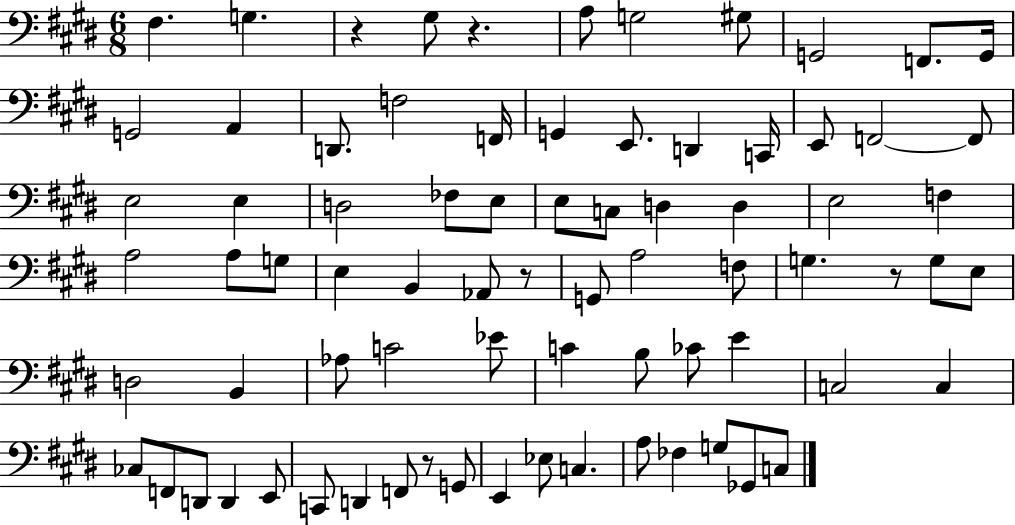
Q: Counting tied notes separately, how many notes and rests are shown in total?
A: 77